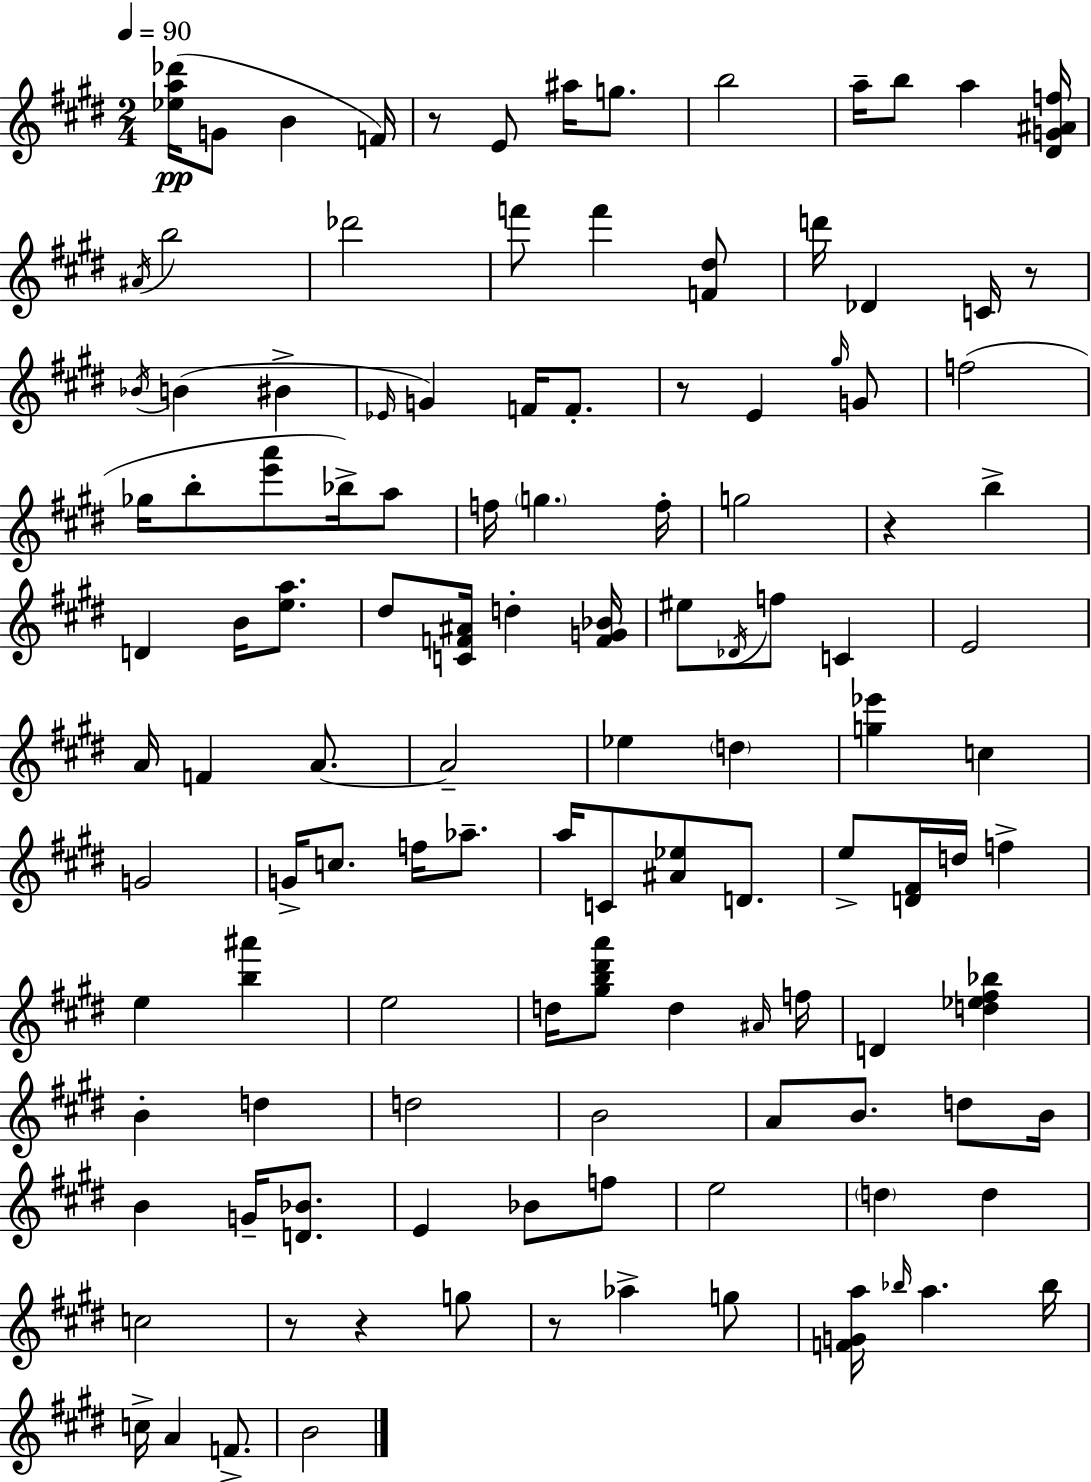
[Eb5,A5,Db6]/s G4/e B4/q F4/s R/e E4/e A#5/s G5/e. B5/h A5/s B5/e A5/q [D#4,G4,A#4,F5]/s {A#4/s} B5/h Db6/h F6/e F6/q [F4,D#5]/e D6/s Db4/q C4/s R/e {Bb4/s} B4/q B#4/q {Eb4/s} G4/q F4/s F4/e. R/e E4/q {G#5/s} G4/e F5/h Gb5/s B5/e [E6,A6]/e Bb5/s A5/e F5/s G5/q. F5/s G5/h R/q B5/q D4/q B4/s [E5,A5]/e. D#5/e [C4,F4,A#4]/s D5/q [F4,G4,Bb4]/s E#5/e {Db4/s} F5/e C4/q E4/h A4/s F4/q A4/e. A4/h Eb5/q D5/q [G5,Eb6]/q C5/q G4/h G4/s C5/e. F5/s Ab5/e. A5/s C4/e [A#4,Eb5]/e D4/e. E5/e [D4,F#4]/s D5/s F5/q E5/q [B5,A#6]/q E5/h D5/s [G#5,B5,D#6,A6]/e D5/q {A#4/s} F5/s D4/q [D5,Eb5,F#5,Bb5]/q B4/q D5/q D5/h B4/h A4/e B4/e. D5/e B4/s B4/q G4/s [D4,Bb4]/e. E4/q Bb4/e F5/e E5/h D5/q D5/q C5/h R/e R/q G5/e R/e Ab5/q G5/e [F4,G4,A5]/s {Bb5/s} A5/q. Bb5/s C5/s A4/q F4/e. B4/h